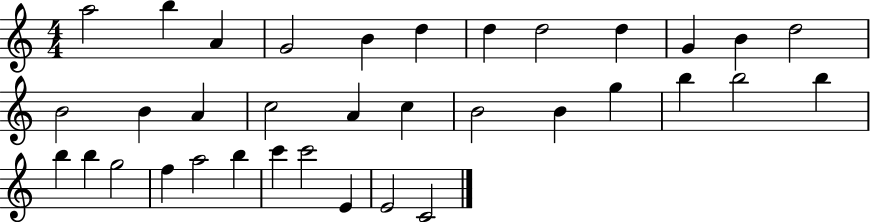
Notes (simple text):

A5/h B5/q A4/q G4/h B4/q D5/q D5/q D5/h D5/q G4/q B4/q D5/h B4/h B4/q A4/q C5/h A4/q C5/q B4/h B4/q G5/q B5/q B5/h B5/q B5/q B5/q G5/h F5/q A5/h B5/q C6/q C6/h E4/q E4/h C4/h